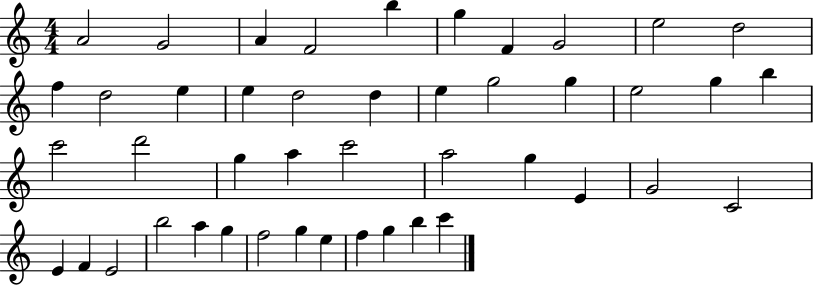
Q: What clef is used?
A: treble